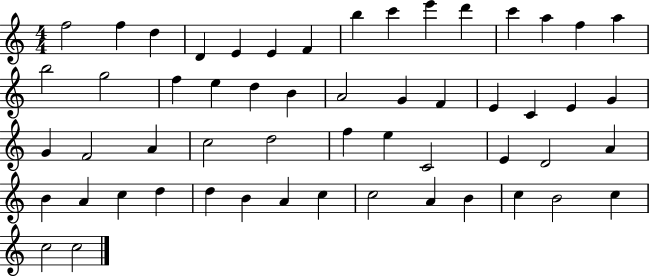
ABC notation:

X:1
T:
M:4/4
L:1/8
K:C
f4 f2 d2 | D2 E2 E2 F2 | b2 c'2 e'2 d'2 | c'2 a2 f2 a2 |
b4 g4 | f2 e2 d2 B2 | A4 G2 F2 | E2 C2 E2 G2 |
G2 F4 A2 | c4 d4 | f2 e2 C4 | E2 D4 A2 |
B2 A2 c2 d2 | d2 B2 A2 c2 | c4 A2 B2 | c2 B4 c2 |
c4 c4 |]